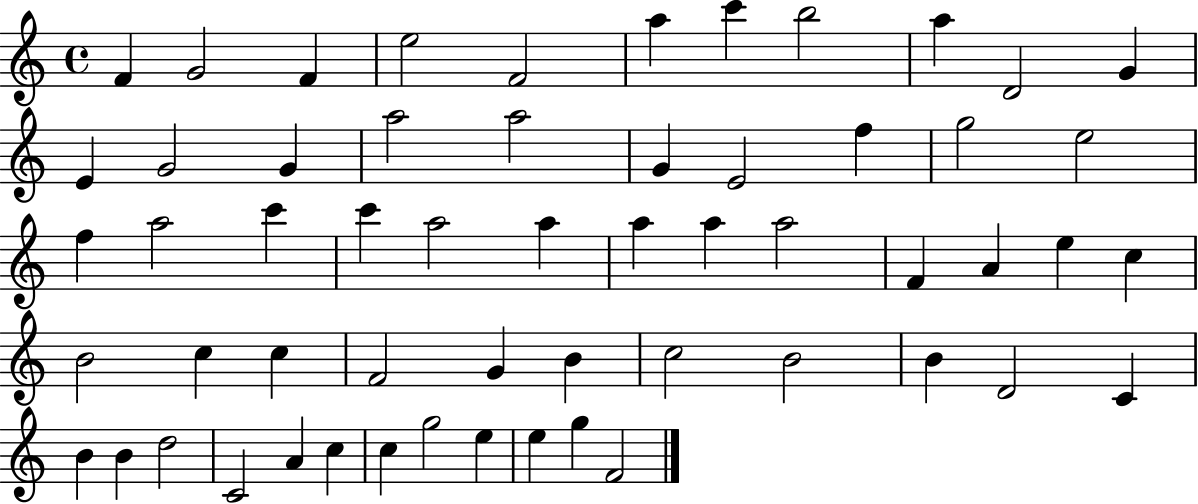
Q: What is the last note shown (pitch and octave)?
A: F4